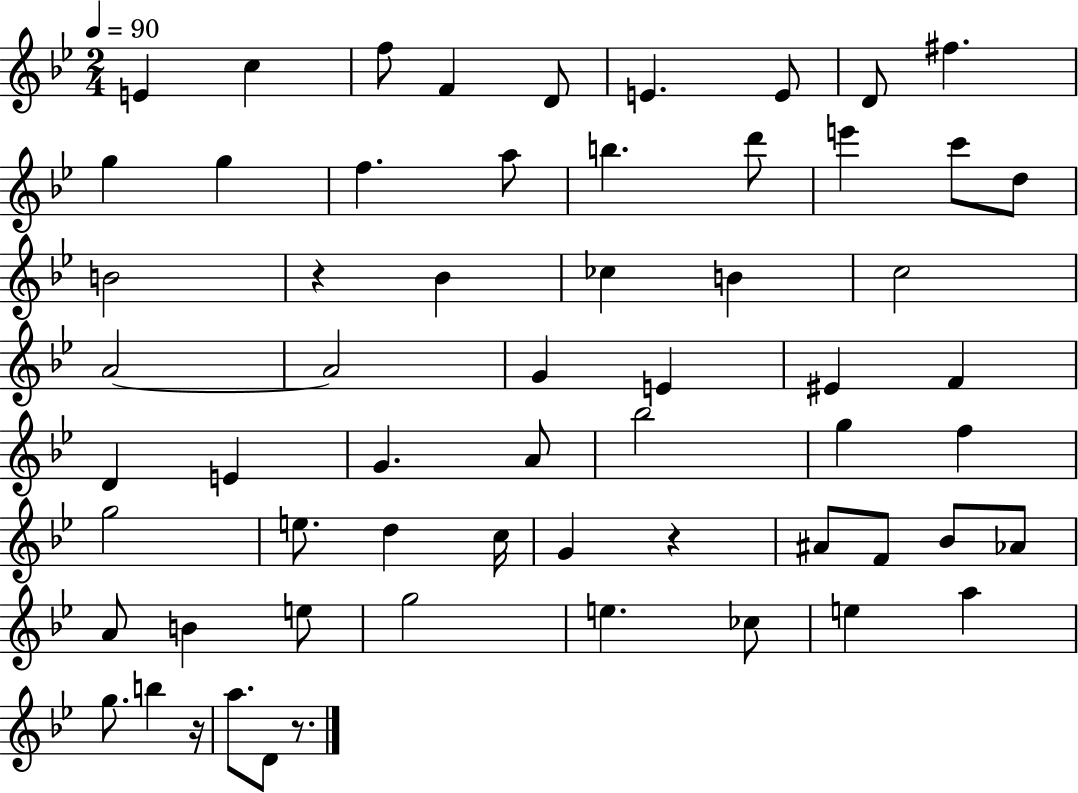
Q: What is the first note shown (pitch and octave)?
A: E4